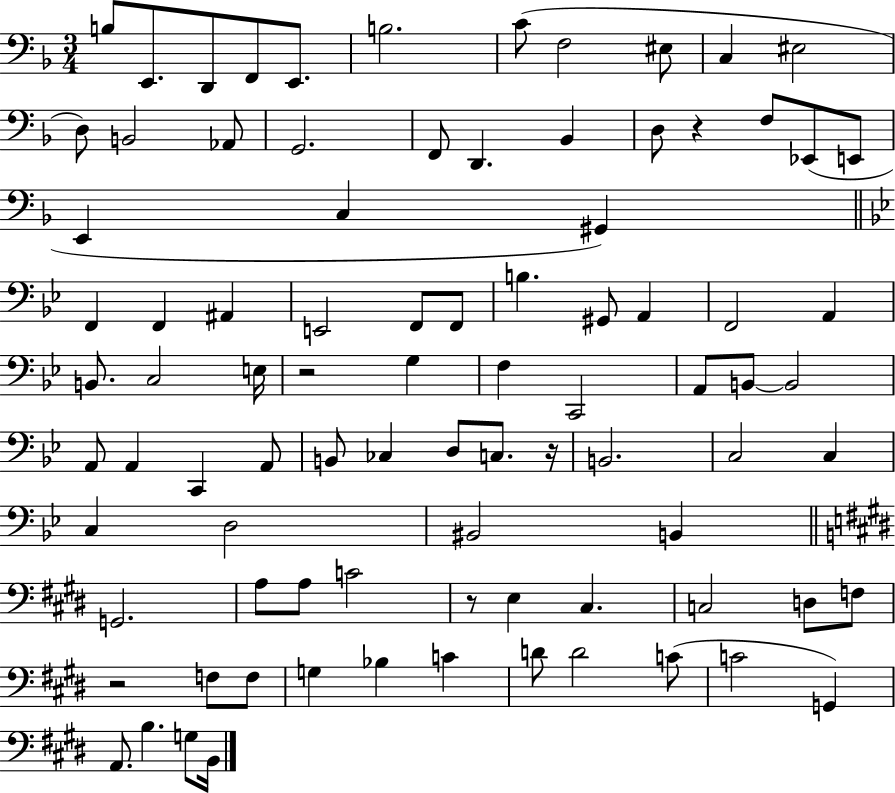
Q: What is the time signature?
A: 3/4